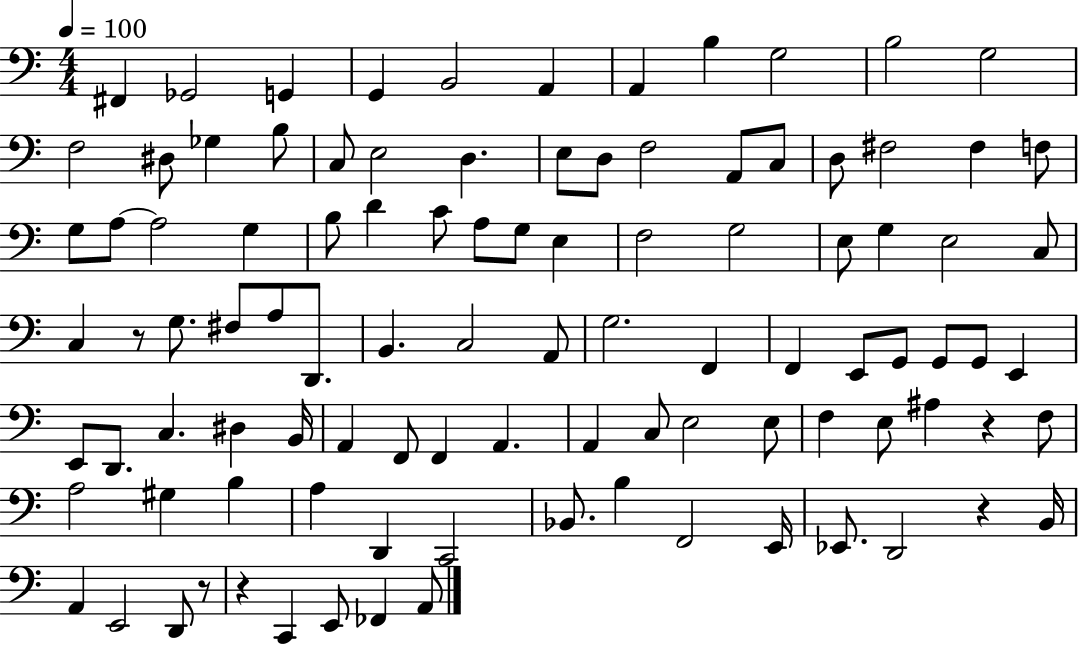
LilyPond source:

{
  \clef bass
  \numericTimeSignature
  \time 4/4
  \key c \major
  \tempo 4 = 100
  fis,4 ges,2 g,4 | g,4 b,2 a,4 | a,4 b4 g2 | b2 g2 | \break f2 dis8 ges4 b8 | c8 e2 d4. | e8 d8 f2 a,8 c8 | d8 fis2 fis4 f8 | \break g8 a8~ a2 g4 | b8 d'4 c'8 a8 g8 e4 | f2 g2 | e8 g4 e2 c8 | \break c4 r8 g8. fis8 a8 d,8. | b,4. c2 a,8 | g2. f,4 | f,4 e,8 g,8 g,8 g,8 e,4 | \break e,8 d,8. c4. dis4 b,16 | a,4 f,8 f,4 a,4. | a,4 c8 e2 e8 | f4 e8 ais4 r4 f8 | \break a2 gis4 b4 | a4 d,4 c,2 | bes,8. b4 f,2 e,16 | ees,8. d,2 r4 b,16 | \break a,4 e,2 d,8 r8 | r4 c,4 e,8 fes,4 a,8 | \bar "|."
}